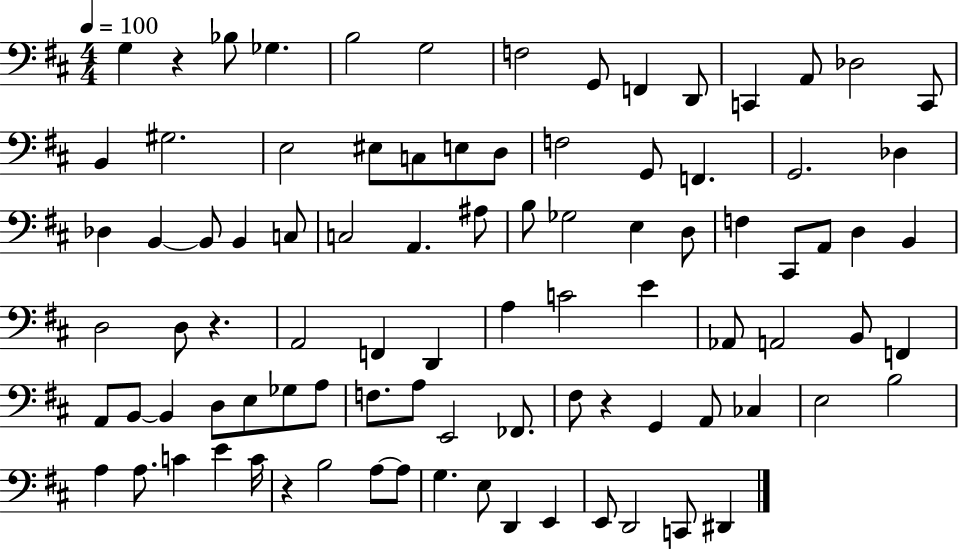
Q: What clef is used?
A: bass